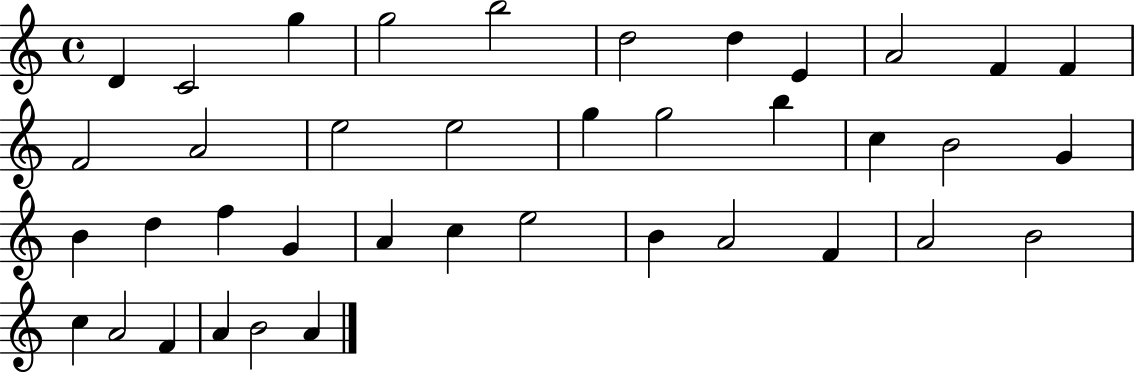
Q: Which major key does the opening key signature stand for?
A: C major